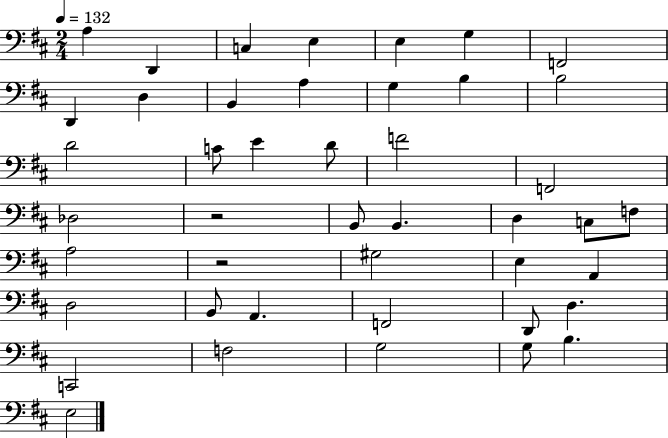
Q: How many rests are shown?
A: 2